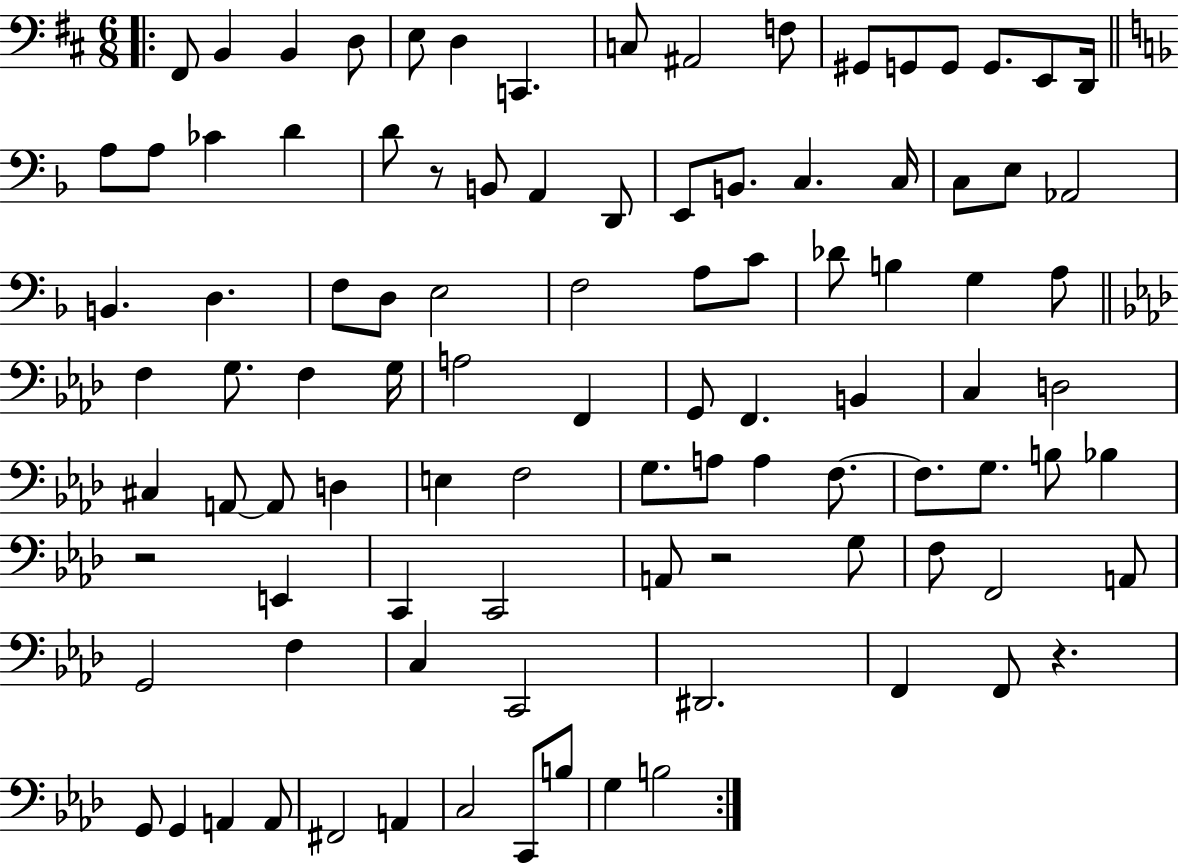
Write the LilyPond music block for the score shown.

{
  \clef bass
  \numericTimeSignature
  \time 6/8
  \key d \major
  \repeat volta 2 { \bar ".|:" fis,8 b,4 b,4 d8 | e8 d4 c,4. | c8 ais,2 f8 | gis,8 g,8 g,8 g,8. e,8 d,16 | \break \bar "||" \break \key f \major a8 a8 ces'4 d'4 | d'8 r8 b,8 a,4 d,8 | e,8 b,8. c4. c16 | c8 e8 aes,2 | \break b,4. d4. | f8 d8 e2 | f2 a8 c'8 | des'8 b4 g4 a8 | \break \bar "||" \break \key aes \major f4 g8. f4 g16 | a2 f,4 | g,8 f,4. b,4 | c4 d2 | \break cis4 a,8~ a,8 d4 | e4 f2 | g8. a8 a4 f8.~ | f8. g8. b8 bes4 | \break r2 e,4 | c,4 c,2 | a,8 r2 g8 | f8 f,2 a,8 | \break g,2 f4 | c4 c,2 | dis,2. | f,4 f,8 r4. | \break g,8 g,4 a,4 a,8 | fis,2 a,4 | c2 c,8 b8 | g4 b2 | \break }
}